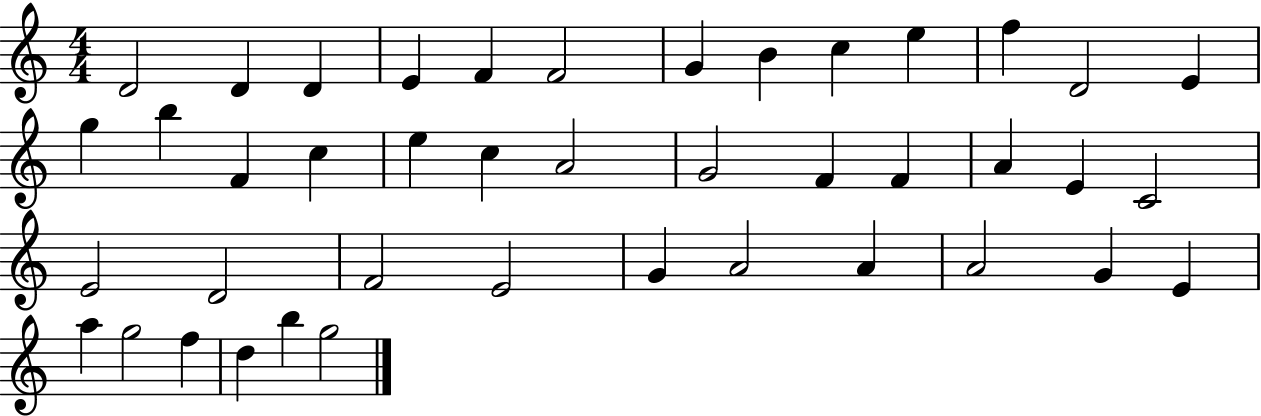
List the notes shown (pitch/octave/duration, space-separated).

D4/h D4/q D4/q E4/q F4/q F4/h G4/q B4/q C5/q E5/q F5/q D4/h E4/q G5/q B5/q F4/q C5/q E5/q C5/q A4/h G4/h F4/q F4/q A4/q E4/q C4/h E4/h D4/h F4/h E4/h G4/q A4/h A4/q A4/h G4/q E4/q A5/q G5/h F5/q D5/q B5/q G5/h